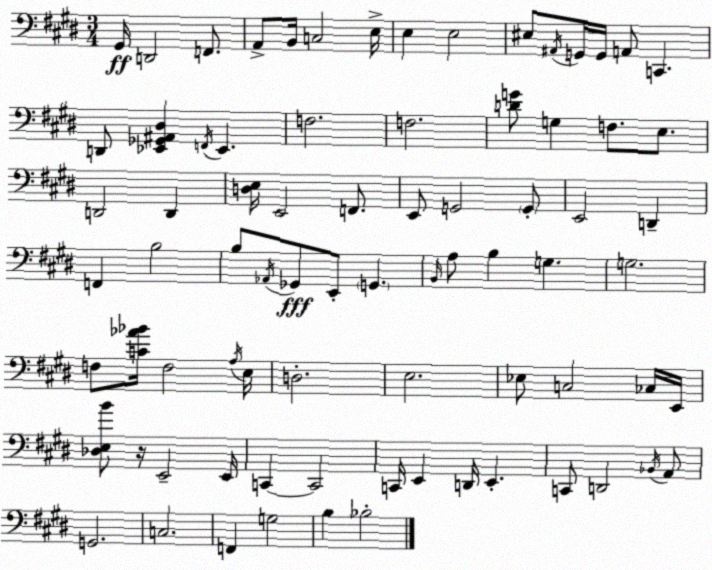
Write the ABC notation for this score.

X:1
T:
M:3/4
L:1/8
K:E clef=bass
!ff!G,,/2 =D,,4 =F,,3/2 | !accent!A,, B,,/2 =C,4 !accent!E,/2 | E,2 E,4 | ^E, {/^A,,/2} =G,,/2 =G,,/2 =A,, =C,,3 |
=D,, [_E,,_G,,^A,,^D,]2 {/=F,,/2} _E,,3 | =F,6 | =F,6 | [=D=G] =G,2 =F,3/2 E,3/2 |
=D,,4 =D,,2 | [=D,E,]/2 E,,4 =F,,3/2 | E,, =G,,4 .=G,, | E,,4 !tenuto!=D,,2 |
=F,,2 B,4 | B, {/_A,,/2} !fff!_G,, .E,, =G,,3 | {B,,/2} A, B,2 =G,3 | =G,6 |
=F, [=C_A_B]/2 =F,4 {/=A,/2} E,/2 | .=D,6 | E,6 | _E, =C,4 _C,/2 =E,,/2 |
[_D,E,B] z/2 !tenuto!E,,4 E,,/2 | =C,,2- =C,,4 | =C,,/2 E,,2 =D,,/2 .E,,3 | =C,, =D,,4 {/_B,,/2} A,, |
=G,,6 | =C,6 | =F,,2 =G,4 | B,2 ._B,4 |]